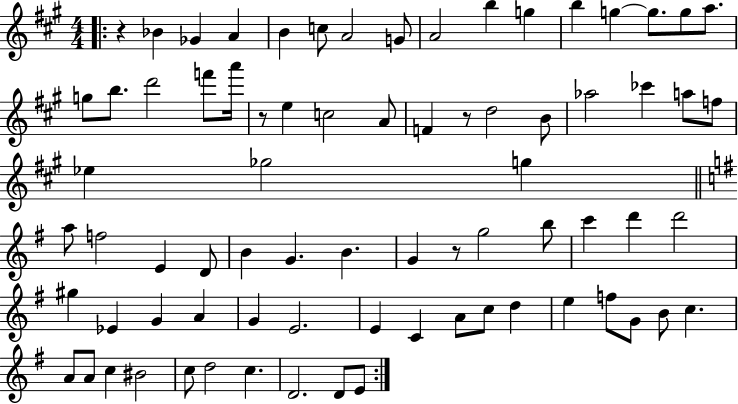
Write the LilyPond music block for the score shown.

{
  \clef treble
  \numericTimeSignature
  \time 4/4
  \key a \major
  \repeat volta 2 { \bar ".|:" r4 bes'4 ges'4 a'4 | b'4 c''8 a'2 g'8 | a'2 b''4 g''4 | b''4 g''4~ g''8. g''8 a''8. | \break g''8 b''8. d'''2 f'''8 a'''16 | r8 e''4 c''2 a'8 | f'4 r8 d''2 b'8 | aes''2 ces'''4 a''8 f''8 | \break ees''4 ges''2 g''4 | \bar "||" \break \key g \major a''8 f''2 e'4 d'8 | b'4 g'4. b'4. | g'4 r8 g''2 b''8 | c'''4 d'''4 d'''2 | \break gis''4 ees'4 g'4 a'4 | g'4 e'2. | e'4 c'4 a'8 c''8 d''4 | e''4 f''8 g'8 b'8 c''4. | \break a'8 a'8 c''4 bis'2 | c''8 d''2 c''4. | d'2. d'8 e'8 | }
}